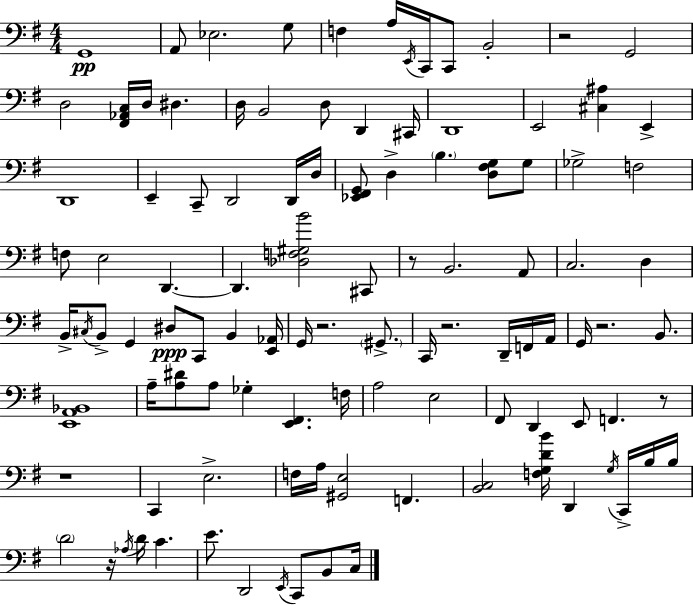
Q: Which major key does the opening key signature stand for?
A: G major